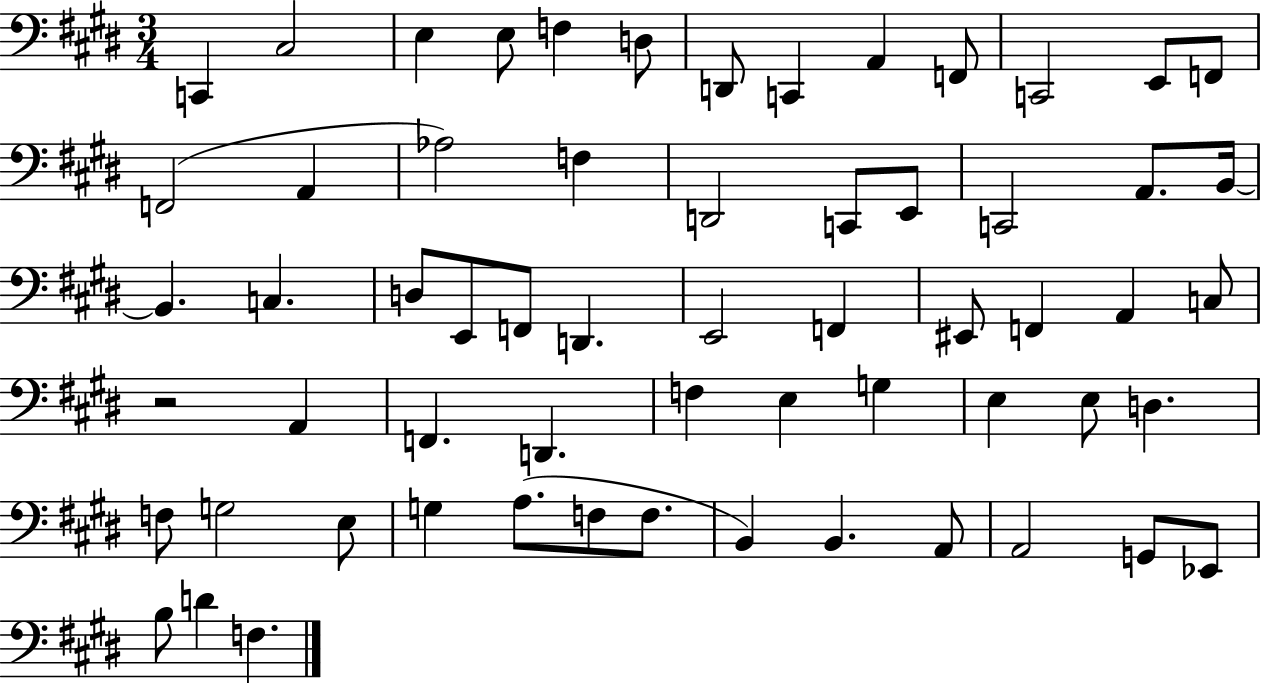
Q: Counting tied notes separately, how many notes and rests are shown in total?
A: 61